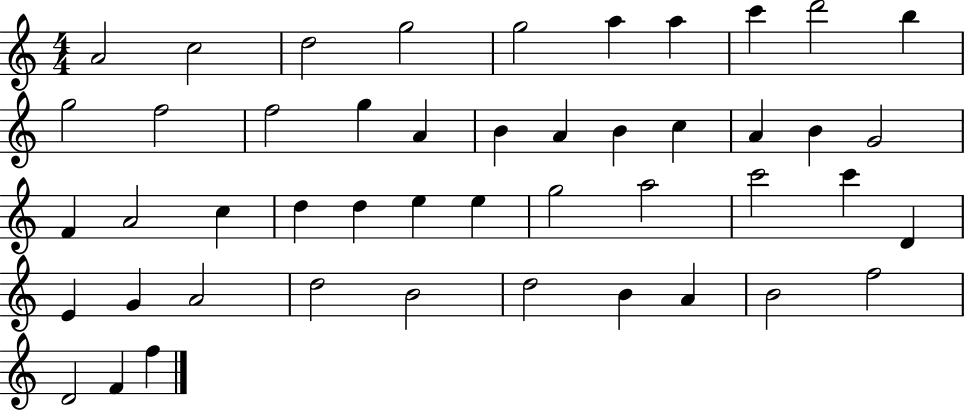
{
  \clef treble
  \numericTimeSignature
  \time 4/4
  \key c \major
  a'2 c''2 | d''2 g''2 | g''2 a''4 a''4 | c'''4 d'''2 b''4 | \break g''2 f''2 | f''2 g''4 a'4 | b'4 a'4 b'4 c''4 | a'4 b'4 g'2 | \break f'4 a'2 c''4 | d''4 d''4 e''4 e''4 | g''2 a''2 | c'''2 c'''4 d'4 | \break e'4 g'4 a'2 | d''2 b'2 | d''2 b'4 a'4 | b'2 f''2 | \break d'2 f'4 f''4 | \bar "|."
}